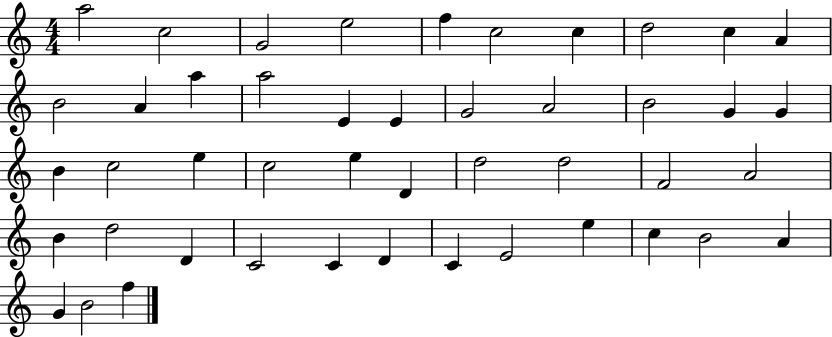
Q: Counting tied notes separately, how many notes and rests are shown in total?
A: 46